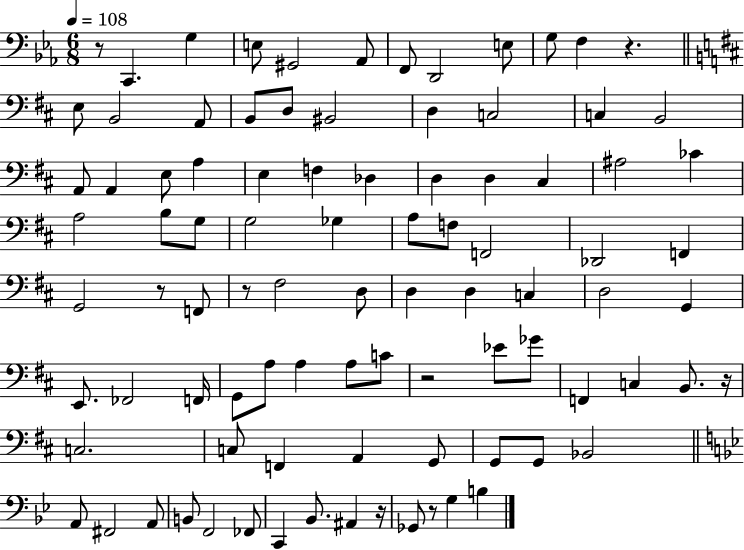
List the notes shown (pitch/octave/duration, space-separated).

R/e C2/q. G3/q E3/e G#2/h Ab2/e F2/e D2/h E3/e G3/e F3/q R/q. E3/e B2/h A2/e B2/e D3/e B#2/h D3/q C3/h C3/q B2/h A2/e A2/q E3/e A3/q E3/q F3/q Db3/q D3/q D3/q C#3/q A#3/h Cb4/q A3/h B3/e G3/e G3/h Gb3/q A3/e F3/e F2/h Db2/h F2/q G2/h R/e F2/e R/e F#3/h D3/e D3/q D3/q C3/q D3/h G2/q E2/e. Fb2/h F2/s G2/e A3/e A3/q A3/e C4/e R/h Eb4/e Gb4/e F2/q C3/q B2/e. R/s C3/h. C3/e F2/q A2/q G2/e G2/e G2/e Bb2/h A2/e F#2/h A2/e B2/e F2/h Fb2/e C2/q Bb2/e. A#2/q R/s Gb2/e R/e G3/q B3/q